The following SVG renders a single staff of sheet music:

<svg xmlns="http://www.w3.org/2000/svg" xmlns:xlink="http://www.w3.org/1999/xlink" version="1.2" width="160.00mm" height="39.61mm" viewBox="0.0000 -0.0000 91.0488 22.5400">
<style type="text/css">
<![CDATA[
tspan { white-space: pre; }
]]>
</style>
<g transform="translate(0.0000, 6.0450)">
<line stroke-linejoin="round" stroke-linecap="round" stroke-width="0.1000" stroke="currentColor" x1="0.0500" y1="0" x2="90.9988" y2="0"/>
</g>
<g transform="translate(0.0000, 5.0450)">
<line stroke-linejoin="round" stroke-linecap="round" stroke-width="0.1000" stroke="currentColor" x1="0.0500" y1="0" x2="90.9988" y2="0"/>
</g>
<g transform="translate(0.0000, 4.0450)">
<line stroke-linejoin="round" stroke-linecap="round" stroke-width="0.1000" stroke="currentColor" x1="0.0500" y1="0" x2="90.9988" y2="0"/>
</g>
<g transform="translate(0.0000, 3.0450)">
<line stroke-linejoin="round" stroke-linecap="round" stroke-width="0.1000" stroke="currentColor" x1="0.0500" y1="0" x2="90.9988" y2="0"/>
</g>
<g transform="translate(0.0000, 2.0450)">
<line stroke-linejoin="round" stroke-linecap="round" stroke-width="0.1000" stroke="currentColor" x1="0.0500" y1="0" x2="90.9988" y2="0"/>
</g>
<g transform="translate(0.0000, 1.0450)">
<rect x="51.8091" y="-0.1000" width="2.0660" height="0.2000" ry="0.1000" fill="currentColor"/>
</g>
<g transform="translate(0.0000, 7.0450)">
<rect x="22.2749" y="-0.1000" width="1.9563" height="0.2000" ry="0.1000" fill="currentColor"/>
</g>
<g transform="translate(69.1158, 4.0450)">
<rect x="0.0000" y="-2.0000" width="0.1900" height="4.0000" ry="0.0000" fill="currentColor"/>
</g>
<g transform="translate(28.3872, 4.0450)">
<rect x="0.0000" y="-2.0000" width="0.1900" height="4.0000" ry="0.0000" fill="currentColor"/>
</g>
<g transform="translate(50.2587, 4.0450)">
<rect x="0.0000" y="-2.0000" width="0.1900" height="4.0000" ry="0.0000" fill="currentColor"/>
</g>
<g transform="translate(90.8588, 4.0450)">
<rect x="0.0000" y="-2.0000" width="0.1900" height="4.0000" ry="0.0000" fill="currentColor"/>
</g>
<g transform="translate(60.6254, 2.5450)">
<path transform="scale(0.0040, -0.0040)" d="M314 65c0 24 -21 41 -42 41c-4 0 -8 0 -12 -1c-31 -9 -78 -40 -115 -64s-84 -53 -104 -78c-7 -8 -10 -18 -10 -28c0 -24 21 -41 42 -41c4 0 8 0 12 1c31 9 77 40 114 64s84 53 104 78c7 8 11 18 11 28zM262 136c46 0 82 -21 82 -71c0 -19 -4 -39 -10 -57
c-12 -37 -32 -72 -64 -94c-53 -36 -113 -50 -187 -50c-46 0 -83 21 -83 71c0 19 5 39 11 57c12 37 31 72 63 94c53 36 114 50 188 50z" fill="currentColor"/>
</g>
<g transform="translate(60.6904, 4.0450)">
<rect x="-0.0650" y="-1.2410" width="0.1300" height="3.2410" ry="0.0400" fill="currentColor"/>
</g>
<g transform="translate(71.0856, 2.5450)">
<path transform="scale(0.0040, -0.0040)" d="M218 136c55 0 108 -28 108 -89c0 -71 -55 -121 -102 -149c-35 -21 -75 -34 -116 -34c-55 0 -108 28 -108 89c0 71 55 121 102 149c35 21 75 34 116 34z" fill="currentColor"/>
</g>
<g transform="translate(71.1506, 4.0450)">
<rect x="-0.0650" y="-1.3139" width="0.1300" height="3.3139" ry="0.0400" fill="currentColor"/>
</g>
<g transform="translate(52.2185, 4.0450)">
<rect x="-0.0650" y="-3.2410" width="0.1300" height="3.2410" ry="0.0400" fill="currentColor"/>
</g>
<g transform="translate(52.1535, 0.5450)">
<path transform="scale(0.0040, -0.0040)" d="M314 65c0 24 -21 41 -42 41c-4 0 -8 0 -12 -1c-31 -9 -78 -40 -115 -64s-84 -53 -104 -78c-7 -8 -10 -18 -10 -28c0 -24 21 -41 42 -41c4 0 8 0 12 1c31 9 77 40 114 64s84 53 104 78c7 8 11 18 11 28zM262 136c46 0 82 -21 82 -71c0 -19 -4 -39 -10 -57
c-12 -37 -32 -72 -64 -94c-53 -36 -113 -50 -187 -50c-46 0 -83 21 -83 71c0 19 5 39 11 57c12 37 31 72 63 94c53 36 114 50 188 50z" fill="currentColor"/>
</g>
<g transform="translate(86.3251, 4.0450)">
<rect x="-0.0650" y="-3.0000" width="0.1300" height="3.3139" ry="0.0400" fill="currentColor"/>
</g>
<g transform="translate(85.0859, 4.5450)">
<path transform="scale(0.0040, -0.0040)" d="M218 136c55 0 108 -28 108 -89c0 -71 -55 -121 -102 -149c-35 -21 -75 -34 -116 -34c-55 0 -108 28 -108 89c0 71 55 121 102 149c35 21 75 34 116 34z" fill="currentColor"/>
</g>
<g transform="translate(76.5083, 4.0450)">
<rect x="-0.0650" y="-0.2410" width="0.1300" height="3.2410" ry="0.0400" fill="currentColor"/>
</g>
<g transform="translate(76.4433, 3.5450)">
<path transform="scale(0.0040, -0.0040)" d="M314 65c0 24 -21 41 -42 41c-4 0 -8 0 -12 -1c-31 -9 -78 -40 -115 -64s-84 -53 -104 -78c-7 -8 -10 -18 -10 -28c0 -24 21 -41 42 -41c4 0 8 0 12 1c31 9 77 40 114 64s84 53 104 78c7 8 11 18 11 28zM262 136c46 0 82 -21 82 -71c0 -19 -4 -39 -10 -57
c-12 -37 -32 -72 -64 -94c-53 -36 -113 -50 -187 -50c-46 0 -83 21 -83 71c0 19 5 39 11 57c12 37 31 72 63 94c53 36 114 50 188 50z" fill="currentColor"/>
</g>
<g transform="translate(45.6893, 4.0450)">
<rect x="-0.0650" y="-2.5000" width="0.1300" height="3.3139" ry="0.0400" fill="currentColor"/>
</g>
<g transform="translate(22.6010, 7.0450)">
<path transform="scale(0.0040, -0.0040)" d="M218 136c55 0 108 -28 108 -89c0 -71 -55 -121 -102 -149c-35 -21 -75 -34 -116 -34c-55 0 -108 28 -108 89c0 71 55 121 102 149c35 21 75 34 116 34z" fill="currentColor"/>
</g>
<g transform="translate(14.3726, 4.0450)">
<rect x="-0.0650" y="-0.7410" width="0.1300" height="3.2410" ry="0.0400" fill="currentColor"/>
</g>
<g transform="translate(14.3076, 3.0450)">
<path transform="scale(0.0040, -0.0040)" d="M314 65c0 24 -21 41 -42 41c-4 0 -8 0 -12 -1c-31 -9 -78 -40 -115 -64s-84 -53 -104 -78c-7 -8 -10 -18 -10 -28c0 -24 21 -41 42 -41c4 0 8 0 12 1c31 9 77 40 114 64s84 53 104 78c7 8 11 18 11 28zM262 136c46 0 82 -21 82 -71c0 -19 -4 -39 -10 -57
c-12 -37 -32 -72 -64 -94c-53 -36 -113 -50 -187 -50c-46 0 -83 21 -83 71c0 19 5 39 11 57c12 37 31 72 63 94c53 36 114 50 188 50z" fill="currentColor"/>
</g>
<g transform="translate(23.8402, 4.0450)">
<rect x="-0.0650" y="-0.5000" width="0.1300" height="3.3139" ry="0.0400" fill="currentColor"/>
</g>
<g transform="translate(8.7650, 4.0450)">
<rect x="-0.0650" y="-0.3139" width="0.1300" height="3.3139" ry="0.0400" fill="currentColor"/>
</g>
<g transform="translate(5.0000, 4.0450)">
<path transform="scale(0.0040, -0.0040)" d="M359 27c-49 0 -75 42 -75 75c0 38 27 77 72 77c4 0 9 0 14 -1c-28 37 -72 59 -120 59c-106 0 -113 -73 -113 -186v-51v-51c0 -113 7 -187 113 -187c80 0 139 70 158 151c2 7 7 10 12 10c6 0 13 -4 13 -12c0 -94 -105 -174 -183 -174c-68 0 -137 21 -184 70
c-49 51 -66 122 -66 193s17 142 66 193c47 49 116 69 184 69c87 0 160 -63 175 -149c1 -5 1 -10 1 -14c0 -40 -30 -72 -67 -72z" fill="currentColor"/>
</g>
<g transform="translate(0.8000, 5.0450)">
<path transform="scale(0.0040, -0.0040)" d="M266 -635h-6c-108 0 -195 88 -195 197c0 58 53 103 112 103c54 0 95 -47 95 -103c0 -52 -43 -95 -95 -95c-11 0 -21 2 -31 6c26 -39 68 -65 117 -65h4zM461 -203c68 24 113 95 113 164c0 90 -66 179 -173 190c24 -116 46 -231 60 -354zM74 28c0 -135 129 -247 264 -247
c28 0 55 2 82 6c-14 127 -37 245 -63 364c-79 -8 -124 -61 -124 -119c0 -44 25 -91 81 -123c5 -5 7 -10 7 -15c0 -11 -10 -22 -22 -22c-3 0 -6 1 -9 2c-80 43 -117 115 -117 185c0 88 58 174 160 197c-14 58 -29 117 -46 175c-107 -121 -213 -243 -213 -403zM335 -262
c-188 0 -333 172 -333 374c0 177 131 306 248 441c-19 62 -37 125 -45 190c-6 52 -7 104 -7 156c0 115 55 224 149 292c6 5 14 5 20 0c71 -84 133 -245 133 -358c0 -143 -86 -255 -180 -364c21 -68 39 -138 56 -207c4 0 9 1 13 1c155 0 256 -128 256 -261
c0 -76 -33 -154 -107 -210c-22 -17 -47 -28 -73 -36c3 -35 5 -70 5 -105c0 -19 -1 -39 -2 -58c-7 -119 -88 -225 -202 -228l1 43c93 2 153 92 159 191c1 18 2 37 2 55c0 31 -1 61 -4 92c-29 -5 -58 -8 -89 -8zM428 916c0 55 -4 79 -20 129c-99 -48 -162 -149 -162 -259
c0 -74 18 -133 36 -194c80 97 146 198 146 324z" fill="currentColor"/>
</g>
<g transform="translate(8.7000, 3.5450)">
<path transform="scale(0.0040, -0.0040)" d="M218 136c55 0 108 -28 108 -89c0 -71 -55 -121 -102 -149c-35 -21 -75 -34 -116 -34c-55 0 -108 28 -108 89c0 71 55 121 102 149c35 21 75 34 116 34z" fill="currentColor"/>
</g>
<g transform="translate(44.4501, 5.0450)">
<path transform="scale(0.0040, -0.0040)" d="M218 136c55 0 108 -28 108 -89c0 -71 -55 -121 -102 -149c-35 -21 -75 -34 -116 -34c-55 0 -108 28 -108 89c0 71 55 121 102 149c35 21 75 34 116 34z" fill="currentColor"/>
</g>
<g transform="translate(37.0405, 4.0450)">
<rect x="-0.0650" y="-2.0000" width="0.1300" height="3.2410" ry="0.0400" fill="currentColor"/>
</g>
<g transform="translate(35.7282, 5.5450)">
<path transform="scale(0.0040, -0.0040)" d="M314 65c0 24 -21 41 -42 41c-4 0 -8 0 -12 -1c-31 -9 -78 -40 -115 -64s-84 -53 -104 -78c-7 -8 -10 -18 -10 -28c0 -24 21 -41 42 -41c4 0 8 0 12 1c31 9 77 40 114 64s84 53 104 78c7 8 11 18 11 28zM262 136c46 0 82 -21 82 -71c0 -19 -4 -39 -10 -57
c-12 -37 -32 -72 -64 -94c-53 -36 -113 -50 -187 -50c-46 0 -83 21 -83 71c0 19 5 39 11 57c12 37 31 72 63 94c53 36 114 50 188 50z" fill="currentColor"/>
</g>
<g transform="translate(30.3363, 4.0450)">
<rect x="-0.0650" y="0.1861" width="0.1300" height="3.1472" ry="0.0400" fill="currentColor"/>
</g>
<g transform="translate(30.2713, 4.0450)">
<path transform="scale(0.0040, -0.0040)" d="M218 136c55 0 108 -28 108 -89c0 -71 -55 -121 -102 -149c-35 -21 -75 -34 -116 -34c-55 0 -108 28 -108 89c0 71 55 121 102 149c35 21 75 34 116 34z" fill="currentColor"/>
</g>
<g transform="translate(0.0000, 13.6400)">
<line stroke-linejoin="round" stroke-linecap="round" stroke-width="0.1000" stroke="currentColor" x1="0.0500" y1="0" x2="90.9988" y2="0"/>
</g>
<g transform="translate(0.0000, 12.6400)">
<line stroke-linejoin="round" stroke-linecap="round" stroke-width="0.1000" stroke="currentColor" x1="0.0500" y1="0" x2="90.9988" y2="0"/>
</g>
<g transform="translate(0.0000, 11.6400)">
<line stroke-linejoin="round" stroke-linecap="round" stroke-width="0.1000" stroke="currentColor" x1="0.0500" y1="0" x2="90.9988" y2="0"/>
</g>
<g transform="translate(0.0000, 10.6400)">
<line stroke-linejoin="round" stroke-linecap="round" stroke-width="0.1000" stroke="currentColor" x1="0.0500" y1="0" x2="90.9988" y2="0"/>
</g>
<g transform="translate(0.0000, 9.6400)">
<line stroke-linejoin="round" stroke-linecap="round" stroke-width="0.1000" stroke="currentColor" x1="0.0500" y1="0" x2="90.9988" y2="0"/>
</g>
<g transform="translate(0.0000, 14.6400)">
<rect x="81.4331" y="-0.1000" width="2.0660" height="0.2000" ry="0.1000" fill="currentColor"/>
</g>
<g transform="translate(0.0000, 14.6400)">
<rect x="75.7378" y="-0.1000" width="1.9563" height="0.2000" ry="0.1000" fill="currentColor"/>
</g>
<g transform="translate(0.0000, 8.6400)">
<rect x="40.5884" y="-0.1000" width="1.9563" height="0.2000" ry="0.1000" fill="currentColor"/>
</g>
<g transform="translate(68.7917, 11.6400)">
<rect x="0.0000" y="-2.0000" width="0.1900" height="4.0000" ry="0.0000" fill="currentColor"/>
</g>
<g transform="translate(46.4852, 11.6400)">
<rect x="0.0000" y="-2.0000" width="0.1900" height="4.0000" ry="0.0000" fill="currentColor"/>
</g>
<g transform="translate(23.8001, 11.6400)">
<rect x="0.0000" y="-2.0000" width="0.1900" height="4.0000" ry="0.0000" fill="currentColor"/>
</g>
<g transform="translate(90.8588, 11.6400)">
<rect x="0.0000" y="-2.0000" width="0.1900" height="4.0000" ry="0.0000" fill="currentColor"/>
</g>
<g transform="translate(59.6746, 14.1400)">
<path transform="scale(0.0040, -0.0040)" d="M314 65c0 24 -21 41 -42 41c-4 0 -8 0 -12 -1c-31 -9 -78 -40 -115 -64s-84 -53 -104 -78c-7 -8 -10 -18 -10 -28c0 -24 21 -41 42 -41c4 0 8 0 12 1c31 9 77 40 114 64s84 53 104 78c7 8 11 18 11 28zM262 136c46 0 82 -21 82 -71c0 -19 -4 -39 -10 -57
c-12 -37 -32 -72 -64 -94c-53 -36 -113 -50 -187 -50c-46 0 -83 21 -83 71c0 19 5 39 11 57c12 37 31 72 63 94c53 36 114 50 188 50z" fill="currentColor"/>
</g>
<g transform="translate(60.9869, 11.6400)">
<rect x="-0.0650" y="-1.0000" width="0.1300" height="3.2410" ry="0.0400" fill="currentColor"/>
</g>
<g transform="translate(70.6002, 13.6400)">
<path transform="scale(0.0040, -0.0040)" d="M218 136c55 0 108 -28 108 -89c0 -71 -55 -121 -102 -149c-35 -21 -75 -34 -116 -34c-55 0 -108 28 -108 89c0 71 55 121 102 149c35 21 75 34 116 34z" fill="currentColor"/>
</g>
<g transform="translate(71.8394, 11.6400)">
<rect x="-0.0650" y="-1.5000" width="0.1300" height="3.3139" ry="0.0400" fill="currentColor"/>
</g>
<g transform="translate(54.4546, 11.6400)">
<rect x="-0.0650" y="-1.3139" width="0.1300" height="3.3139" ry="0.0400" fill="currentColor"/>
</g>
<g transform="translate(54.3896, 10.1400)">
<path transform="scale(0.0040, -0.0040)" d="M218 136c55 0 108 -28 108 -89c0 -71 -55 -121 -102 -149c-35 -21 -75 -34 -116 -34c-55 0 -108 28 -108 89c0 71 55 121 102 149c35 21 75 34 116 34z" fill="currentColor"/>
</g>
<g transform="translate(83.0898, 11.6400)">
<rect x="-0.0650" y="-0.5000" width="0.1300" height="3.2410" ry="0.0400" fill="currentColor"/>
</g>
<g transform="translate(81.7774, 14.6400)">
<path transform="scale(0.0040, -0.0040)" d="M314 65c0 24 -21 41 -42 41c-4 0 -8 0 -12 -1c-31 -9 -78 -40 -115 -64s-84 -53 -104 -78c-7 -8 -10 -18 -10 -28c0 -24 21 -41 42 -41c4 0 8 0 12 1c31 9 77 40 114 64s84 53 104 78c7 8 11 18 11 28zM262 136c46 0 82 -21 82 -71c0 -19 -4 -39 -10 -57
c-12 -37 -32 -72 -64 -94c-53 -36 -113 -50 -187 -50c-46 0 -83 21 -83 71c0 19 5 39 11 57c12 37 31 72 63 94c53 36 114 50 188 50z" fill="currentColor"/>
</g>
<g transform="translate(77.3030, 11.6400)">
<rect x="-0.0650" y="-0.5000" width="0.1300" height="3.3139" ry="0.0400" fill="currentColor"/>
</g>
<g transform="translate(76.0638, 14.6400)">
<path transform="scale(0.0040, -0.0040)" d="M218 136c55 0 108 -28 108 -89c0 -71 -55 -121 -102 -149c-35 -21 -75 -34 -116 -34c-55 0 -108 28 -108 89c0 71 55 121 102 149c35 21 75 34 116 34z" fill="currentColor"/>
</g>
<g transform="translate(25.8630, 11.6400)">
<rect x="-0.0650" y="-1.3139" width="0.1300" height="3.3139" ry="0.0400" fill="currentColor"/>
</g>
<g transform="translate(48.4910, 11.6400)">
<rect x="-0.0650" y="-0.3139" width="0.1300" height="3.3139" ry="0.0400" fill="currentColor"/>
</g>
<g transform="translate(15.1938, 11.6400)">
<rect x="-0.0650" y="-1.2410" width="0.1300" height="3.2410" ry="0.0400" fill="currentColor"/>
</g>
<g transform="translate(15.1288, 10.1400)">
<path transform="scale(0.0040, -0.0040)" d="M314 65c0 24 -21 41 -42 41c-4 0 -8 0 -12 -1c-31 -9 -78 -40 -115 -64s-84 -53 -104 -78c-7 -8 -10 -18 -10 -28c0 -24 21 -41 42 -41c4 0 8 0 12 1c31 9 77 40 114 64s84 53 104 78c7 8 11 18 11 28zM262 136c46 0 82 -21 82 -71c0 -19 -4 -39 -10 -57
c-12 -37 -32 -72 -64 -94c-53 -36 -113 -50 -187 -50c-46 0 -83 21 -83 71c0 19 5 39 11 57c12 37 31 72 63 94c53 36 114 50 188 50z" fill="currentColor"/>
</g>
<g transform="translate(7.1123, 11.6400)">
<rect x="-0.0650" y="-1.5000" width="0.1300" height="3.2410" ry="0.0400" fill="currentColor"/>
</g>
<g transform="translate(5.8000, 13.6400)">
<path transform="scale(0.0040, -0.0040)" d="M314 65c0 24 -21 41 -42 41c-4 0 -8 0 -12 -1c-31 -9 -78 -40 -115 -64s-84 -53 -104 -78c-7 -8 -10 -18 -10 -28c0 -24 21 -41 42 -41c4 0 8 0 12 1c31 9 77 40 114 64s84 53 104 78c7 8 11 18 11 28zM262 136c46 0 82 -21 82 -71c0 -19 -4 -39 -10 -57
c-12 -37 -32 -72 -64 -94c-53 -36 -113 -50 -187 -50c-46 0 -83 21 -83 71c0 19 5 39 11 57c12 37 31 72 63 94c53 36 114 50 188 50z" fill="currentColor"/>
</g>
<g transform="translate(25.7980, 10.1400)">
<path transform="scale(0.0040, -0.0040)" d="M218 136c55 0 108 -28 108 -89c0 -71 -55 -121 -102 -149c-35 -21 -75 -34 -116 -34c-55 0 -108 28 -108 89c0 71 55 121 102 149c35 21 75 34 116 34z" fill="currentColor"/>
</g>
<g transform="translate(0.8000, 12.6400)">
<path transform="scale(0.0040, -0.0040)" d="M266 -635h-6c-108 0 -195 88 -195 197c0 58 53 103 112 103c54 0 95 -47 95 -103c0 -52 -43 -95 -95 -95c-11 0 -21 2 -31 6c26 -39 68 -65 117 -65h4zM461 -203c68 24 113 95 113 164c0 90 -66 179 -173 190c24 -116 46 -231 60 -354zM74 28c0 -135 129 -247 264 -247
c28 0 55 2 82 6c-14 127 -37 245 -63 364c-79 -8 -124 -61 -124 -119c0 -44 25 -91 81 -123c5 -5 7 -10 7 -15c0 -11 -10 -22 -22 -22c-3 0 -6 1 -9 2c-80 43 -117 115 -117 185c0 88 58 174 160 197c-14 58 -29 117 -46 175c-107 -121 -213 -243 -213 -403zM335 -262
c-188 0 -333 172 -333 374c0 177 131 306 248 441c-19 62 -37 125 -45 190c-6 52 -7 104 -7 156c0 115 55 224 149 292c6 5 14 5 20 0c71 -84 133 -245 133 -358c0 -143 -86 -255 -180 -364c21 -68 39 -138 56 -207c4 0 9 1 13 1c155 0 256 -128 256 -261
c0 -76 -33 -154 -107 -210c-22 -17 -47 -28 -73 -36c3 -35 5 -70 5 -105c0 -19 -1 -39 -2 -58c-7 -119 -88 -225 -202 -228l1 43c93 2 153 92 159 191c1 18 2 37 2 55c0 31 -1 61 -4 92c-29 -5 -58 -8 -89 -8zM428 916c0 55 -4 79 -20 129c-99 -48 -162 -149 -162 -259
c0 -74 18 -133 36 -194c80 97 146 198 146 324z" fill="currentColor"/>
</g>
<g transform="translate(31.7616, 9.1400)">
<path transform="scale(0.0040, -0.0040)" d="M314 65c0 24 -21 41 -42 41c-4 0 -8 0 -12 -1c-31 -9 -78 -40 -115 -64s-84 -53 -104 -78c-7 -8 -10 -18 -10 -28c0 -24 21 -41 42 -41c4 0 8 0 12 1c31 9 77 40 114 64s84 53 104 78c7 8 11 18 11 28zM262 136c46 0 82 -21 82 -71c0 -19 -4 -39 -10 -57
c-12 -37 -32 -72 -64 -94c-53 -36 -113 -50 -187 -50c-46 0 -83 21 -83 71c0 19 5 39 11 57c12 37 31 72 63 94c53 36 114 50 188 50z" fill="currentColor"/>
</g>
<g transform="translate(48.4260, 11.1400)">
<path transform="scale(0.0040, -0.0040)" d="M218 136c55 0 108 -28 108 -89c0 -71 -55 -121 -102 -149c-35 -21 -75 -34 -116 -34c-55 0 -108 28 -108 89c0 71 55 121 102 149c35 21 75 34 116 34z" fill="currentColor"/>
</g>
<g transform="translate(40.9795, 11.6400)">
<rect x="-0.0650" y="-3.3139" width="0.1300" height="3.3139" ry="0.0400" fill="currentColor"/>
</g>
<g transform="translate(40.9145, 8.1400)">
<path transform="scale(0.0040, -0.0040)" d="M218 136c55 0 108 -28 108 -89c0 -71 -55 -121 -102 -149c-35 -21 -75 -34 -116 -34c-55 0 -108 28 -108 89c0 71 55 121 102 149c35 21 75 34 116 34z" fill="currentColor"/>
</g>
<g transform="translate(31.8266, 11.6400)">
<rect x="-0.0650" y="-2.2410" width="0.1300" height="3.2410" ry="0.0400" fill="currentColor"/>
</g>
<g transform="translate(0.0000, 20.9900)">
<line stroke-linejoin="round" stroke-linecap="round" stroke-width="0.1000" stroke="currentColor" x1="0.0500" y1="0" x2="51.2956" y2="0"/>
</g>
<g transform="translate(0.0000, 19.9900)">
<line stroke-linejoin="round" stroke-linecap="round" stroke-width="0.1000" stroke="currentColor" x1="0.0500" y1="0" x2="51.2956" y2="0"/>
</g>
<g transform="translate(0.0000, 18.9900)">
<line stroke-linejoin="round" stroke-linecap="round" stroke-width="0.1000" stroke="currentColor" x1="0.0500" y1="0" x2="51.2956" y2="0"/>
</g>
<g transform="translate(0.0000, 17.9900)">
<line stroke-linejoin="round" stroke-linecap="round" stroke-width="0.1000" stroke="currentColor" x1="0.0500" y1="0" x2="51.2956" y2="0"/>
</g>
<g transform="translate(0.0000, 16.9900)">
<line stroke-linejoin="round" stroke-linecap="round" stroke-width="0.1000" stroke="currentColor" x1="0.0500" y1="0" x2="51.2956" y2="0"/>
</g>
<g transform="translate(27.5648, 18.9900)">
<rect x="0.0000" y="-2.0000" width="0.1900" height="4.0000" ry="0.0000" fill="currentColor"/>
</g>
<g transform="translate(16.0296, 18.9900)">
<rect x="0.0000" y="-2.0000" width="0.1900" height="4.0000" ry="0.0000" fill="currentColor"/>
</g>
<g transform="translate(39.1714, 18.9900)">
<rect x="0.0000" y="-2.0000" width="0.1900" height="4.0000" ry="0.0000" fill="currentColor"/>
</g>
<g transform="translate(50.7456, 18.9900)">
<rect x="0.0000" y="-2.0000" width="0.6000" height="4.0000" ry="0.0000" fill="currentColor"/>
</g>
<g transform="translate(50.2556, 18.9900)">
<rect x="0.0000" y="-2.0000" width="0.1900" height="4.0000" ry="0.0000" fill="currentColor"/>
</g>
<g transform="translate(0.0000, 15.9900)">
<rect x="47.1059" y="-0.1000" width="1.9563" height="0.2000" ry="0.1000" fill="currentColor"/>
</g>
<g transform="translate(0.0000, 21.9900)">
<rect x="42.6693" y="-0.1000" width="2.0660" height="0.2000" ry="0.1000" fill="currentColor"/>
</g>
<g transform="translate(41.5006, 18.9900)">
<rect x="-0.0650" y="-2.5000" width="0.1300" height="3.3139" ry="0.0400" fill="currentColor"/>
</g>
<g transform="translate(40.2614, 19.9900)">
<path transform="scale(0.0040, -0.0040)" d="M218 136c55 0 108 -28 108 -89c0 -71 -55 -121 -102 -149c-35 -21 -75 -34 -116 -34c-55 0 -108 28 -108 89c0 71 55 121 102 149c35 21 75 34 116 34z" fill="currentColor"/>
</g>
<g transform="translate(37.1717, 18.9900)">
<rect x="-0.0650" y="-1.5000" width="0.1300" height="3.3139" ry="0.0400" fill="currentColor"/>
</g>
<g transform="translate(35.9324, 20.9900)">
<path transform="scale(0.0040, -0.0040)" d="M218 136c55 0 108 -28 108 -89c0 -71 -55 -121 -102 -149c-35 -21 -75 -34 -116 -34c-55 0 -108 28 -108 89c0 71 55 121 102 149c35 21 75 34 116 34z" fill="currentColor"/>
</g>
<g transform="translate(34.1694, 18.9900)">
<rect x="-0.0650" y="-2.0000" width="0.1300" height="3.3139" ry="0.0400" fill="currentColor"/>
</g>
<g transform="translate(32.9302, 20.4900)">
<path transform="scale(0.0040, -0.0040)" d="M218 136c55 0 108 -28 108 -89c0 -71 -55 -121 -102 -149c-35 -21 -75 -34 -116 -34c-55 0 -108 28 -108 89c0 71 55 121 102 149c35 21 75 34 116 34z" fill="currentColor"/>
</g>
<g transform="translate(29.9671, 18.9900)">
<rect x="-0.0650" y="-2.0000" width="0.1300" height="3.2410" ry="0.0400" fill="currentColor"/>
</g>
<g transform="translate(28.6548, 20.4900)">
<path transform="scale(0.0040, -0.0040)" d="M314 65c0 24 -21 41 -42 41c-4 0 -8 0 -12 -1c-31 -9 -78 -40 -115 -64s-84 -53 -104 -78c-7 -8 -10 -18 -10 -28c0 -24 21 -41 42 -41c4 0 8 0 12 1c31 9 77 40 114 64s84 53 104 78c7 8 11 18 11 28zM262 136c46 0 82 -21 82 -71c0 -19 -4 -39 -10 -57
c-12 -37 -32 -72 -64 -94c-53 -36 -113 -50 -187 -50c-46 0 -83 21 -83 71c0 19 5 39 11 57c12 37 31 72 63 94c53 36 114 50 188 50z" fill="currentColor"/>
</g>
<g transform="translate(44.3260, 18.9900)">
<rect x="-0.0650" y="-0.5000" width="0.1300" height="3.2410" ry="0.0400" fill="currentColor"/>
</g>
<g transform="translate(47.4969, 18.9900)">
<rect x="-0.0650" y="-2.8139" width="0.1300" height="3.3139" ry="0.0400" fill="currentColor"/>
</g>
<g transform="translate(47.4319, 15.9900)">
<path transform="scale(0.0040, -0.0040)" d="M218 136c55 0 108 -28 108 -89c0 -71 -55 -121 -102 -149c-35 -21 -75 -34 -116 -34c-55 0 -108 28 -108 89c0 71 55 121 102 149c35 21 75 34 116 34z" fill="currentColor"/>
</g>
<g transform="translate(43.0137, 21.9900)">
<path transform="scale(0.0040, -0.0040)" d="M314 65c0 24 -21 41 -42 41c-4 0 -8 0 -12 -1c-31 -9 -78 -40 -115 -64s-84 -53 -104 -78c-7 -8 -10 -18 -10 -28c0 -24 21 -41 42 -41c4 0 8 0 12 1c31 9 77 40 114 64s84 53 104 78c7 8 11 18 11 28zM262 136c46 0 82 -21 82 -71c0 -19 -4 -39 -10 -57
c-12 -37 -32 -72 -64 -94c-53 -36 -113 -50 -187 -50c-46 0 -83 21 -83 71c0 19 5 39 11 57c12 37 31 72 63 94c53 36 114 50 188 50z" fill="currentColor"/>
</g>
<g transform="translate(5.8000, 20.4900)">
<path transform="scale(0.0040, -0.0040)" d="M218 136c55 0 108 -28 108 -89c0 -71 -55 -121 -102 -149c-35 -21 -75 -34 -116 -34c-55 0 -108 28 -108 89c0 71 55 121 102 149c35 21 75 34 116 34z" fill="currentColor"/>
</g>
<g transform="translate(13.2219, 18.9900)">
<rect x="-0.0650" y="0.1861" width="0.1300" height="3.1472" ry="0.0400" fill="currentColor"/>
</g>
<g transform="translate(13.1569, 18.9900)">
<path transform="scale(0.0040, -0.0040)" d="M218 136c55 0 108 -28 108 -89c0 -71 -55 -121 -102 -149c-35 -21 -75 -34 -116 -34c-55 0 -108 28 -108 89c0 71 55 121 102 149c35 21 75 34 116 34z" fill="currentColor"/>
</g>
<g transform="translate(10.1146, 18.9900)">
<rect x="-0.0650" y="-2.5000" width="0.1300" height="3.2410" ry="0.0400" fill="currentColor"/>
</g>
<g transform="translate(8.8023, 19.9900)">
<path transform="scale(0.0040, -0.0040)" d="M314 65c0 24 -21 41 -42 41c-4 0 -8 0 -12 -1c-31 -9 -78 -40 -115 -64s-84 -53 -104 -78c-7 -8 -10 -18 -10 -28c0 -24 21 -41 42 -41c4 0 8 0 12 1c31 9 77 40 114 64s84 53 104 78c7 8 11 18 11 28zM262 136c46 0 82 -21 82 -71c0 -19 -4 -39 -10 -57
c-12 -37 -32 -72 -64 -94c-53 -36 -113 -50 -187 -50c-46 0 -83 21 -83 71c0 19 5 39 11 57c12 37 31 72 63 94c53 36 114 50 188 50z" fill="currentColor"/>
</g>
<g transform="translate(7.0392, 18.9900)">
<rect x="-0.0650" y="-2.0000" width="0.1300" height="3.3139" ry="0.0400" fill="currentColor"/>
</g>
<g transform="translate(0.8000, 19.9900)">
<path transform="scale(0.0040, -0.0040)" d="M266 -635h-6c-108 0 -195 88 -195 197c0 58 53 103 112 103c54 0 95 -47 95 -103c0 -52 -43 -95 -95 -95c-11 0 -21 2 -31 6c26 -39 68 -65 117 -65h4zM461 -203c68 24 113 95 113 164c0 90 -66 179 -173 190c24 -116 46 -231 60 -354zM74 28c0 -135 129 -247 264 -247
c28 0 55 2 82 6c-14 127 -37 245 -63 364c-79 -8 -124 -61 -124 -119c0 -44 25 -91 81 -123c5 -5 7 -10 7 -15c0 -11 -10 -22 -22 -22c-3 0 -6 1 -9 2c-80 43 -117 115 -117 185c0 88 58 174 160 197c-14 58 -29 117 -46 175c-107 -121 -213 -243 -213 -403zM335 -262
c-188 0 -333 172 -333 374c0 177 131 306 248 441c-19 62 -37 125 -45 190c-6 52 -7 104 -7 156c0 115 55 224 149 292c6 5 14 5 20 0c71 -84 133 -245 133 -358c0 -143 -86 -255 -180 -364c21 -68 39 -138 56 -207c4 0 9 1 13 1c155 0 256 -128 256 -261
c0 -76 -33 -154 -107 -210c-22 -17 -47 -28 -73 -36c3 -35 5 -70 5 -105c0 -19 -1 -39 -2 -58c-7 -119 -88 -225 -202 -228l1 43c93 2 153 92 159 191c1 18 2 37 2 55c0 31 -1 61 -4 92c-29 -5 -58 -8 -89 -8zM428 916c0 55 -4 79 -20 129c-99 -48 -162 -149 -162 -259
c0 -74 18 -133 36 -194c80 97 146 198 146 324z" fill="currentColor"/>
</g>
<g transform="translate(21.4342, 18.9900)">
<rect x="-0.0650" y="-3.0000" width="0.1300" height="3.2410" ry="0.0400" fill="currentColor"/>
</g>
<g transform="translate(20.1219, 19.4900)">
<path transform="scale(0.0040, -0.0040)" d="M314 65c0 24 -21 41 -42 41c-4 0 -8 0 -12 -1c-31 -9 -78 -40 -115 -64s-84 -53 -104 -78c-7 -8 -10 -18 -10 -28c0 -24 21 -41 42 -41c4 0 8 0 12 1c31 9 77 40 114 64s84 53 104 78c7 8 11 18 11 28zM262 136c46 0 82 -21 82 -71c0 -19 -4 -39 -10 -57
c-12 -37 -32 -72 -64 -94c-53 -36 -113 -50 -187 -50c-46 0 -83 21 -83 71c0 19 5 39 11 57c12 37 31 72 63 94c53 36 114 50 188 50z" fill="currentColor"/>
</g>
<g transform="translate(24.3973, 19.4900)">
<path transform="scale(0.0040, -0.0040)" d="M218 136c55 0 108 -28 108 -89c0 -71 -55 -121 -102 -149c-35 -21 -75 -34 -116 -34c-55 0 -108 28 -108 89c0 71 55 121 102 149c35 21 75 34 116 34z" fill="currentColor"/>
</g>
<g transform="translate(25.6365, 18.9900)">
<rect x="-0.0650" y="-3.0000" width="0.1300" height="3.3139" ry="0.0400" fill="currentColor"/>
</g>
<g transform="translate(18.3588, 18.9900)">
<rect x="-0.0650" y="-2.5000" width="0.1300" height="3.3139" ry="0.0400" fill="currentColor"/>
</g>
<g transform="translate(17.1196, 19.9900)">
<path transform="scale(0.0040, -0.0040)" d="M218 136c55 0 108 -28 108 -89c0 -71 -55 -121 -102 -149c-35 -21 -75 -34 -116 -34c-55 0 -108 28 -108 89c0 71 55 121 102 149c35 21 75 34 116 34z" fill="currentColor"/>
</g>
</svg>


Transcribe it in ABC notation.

X:1
T:
M:C
L:1/8
K:C
c2 d4 C2 | B2 F4 G2 | b4 e4 | e2 c4 A2 |
E4 e4 | e2 g4 b2 | c2 e2 D4 | E2 C2 C4 |
F2 G4 B2 | G2 A4 A2 | F4 F2 E2 | G2 C4 a2 |]